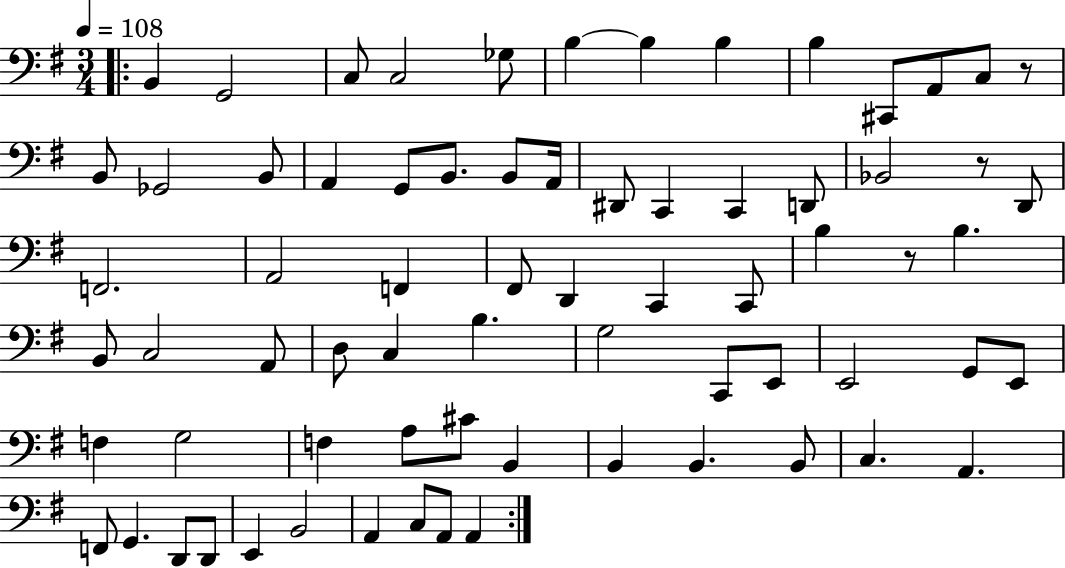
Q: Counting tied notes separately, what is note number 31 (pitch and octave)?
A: D2